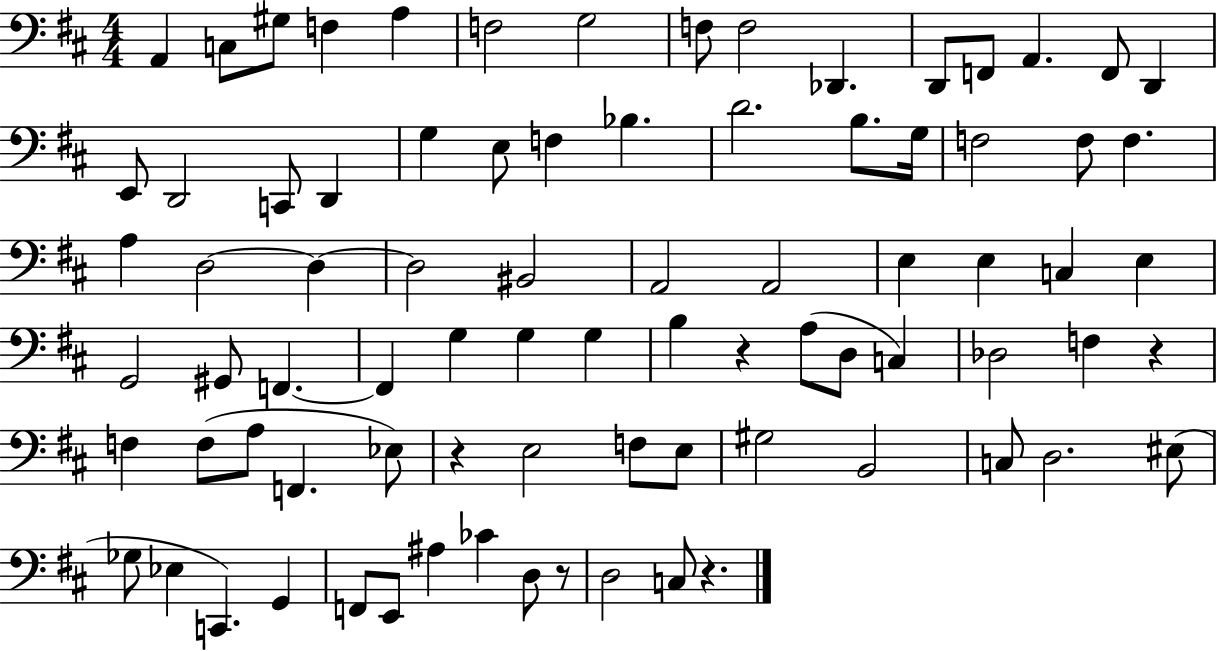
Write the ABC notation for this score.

X:1
T:
M:4/4
L:1/8
K:D clef=bass
A,,2 =C, ^G, =F,2 A,2 | =F,4 G,4 | =F, =F,4 _D,,3 | D,, =F,, A,,3 =F,, D,,2 |
E,, D,,4 =C,, D,,2 | G,2 E, =F,2 _B,3 | D6 B,3/2 G,/2 | =F,4 =F, =F,3 |
A,2 D,4- D,2- | D,4 ^B,,4 | A,,4 A,,4 | E,2 E,2 =C,2 E,2 |
G,,4 ^G,, =F,,3- | =F,,2 G,2 G,2 G,2 | B,2 z2 (A, D, =C,2) | _D,4 =F,2 z2 |
=F,2 (=F, A, =F,,3 _E,) | z2 E,4 =F, E, | ^G,4 B,,4 | =C, D,6 (^E, |
_G, _E,2 =C,,3) =G,,2 | =F,, E,, ^A,2 _C2 D, z | D,4 =C, z3 |]